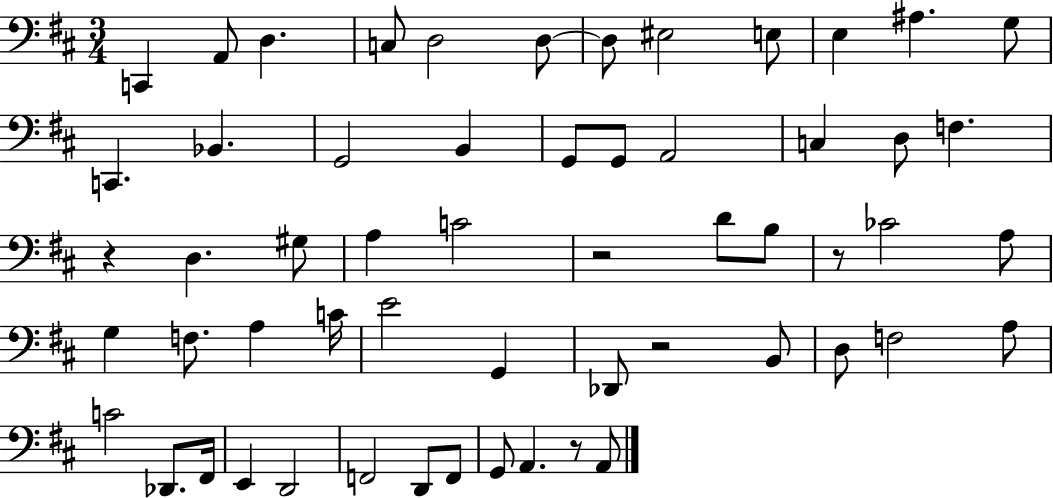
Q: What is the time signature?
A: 3/4